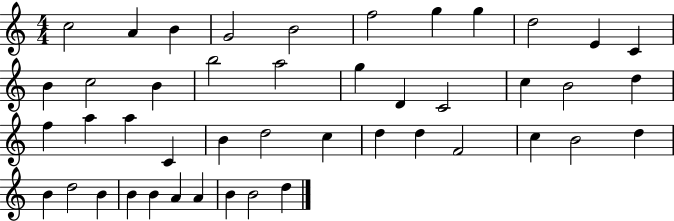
{
  \clef treble
  \numericTimeSignature
  \time 4/4
  \key c \major
  c''2 a'4 b'4 | g'2 b'2 | f''2 g''4 g''4 | d''2 e'4 c'4 | \break b'4 c''2 b'4 | b''2 a''2 | g''4 d'4 c'2 | c''4 b'2 d''4 | \break f''4 a''4 a''4 c'4 | b'4 d''2 c''4 | d''4 d''4 f'2 | c''4 b'2 d''4 | \break b'4 d''2 b'4 | b'4 b'4 a'4 a'4 | b'4 b'2 d''4 | \bar "|."
}